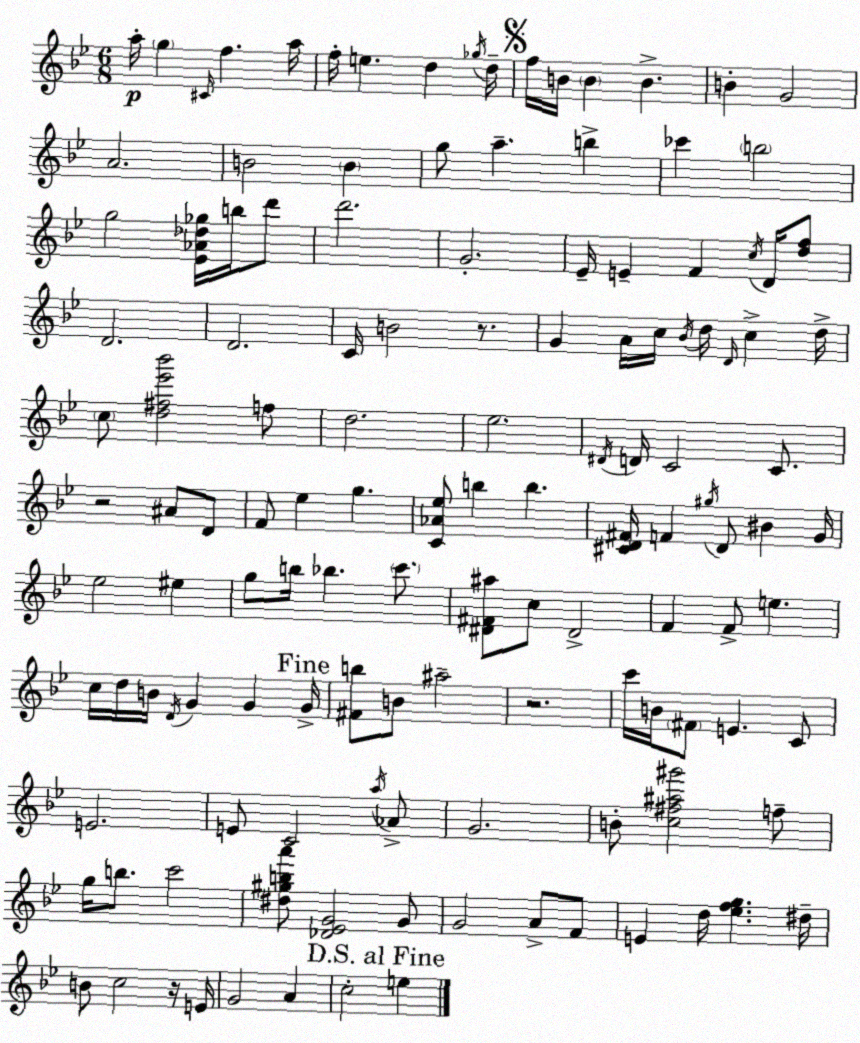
X:1
T:
M:6/8
L:1/8
K:Bb
!p!.a/2 g2 {^C/2} f3 a/2 | .f/2 =e3 d2 {/_g/2} !tenuto!d/2 !segno!| f/2 =B/2 =B2 !accent!=B3 | .=B2 G4 |
A6 | =B4 =B2 | g !tenuto!a3 !accent!=b2 | _c'2 =b4 |
g4 [E_A_d_g]/2 =b/2 =d' | d'6 | .G6 | !tenuto!E/2 !tenuto!=E2 F2 {/c/2} D/2 [df] |
D6 | D6 | C/2 =B4 z3/2 | G2 A/2 c/2 {/B/2} d/2 {D/2} !accent!c2 !accent!d/2 |
c [d^fe'b']4 =f | d6 | e6 | {/^D/2} =D/2 C4 C3/2 |
z4 ^A D | F e2 g3 | [C_Ae] =b2 =b3 | [^CD^F]/2 =F2 {/^g/2} D ^B2 =G/2 |
e4 ^e2 | g =b/2 _b3 c'3/2 | [^D^F^a] c !accent!^D4 | F2 !accent!F =e3 |
c/2 d/2 =B/2 {/D/2} G2 G2 !accent!G/2 "^Fine"| [^F=b] =B !tenuto!^a4 | z6 | c'/2 =B/2 ^F =E3 C |
=E6 | =E C4 {/a/2} !accent!_A | G6 | .=B [c^f^a^g']4 !tenuto!=f |
g/2 =b3/2 c'4 | [^d^g=ba'] [_DE=G]4 =G | G4 !accent!A F | =E2 d/2 [_efg]3 !tenuto!^d/2 |
=B c4 z/2 =E/2 | G4 A2 | .c4 =e2 "^D.S. al Fine"|]